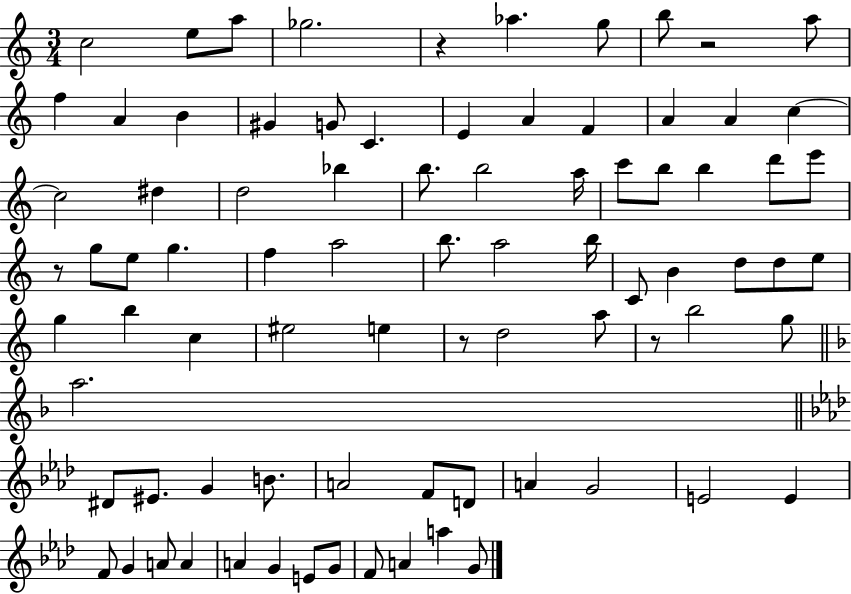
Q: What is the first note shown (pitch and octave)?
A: C5